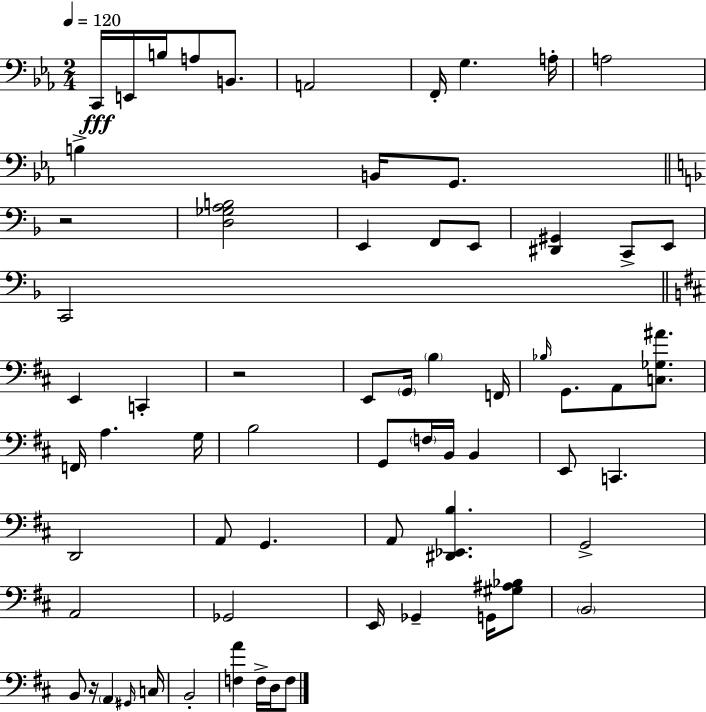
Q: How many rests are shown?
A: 3